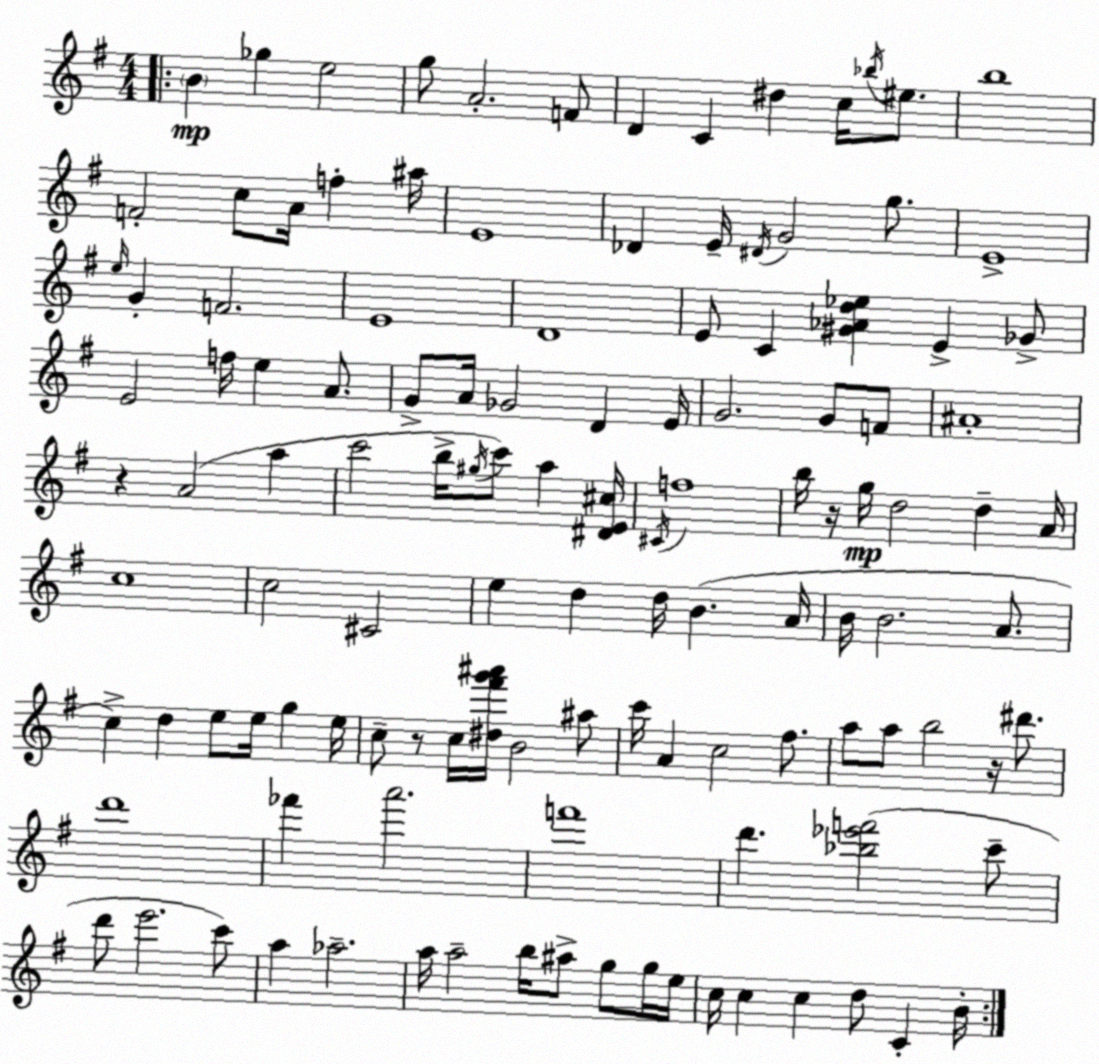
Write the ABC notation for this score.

X:1
T:
M:4/4
L:1/8
K:Em
|: !mp!B2 _g2 e4 | g .A6 =F | D2 C2 ^d2 c/2 {/_b/2} ^e3/2 | b8 |
.=F4 c A/2 .=f2 ^a/2 | E8 | _D2 !tenuto!E/2 {/^D/2} G4 g3/2 | !accent!E8 |
{e/2} .G2 =F6 | E8 | D8 | E C2 [^G_Ad_e]2 !accent!=E2 !accent!_G |
E4 =f/2 e2 A3/2 | !accent!G A/2 _G4 D2 E/2 | G6 G =F | .^A8 |
z2 (A4 a2 | c'4 !accent!b/2 {/^g/2} c') a2 [^DE^c]/2 | {/^C/2} =f8 | b/2 z/2 !mp!g/2 d4 !tenuto!d2 A/2 |
c8 | c4 ^C4 | e2 d2 d/2 (B3 A/2 | B/2 B6 A3/2 |
!accent!c2) d2 e e/2 g2 e/2 | !tenuto!c z c/2 [^df'g'^a']/2 B4 ^a | c'/2 A2 c4 f3/2 | a a b4 z/2 ^d'3/2 |
d'8 | _f'2 a'6 | =f'8 | d'3 ([_b_e'=f']4 !tenuto!c' |
d' e'6 c') | a2 !tenuto!_a6 | a/2 !tenuto!a4 b/2 !accent!^a g g/2 e/2 | c/2 c2 c2 d .C2 .B/2 :|